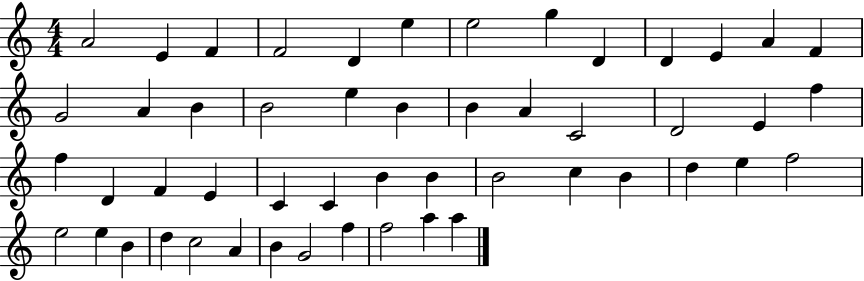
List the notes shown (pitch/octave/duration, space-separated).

A4/h E4/q F4/q F4/h D4/q E5/q E5/h G5/q D4/q D4/q E4/q A4/q F4/q G4/h A4/q B4/q B4/h E5/q B4/q B4/q A4/q C4/h D4/h E4/q F5/q F5/q D4/q F4/q E4/q C4/q C4/q B4/q B4/q B4/h C5/q B4/q D5/q E5/q F5/h E5/h E5/q B4/q D5/q C5/h A4/q B4/q G4/h F5/q F5/h A5/q A5/q